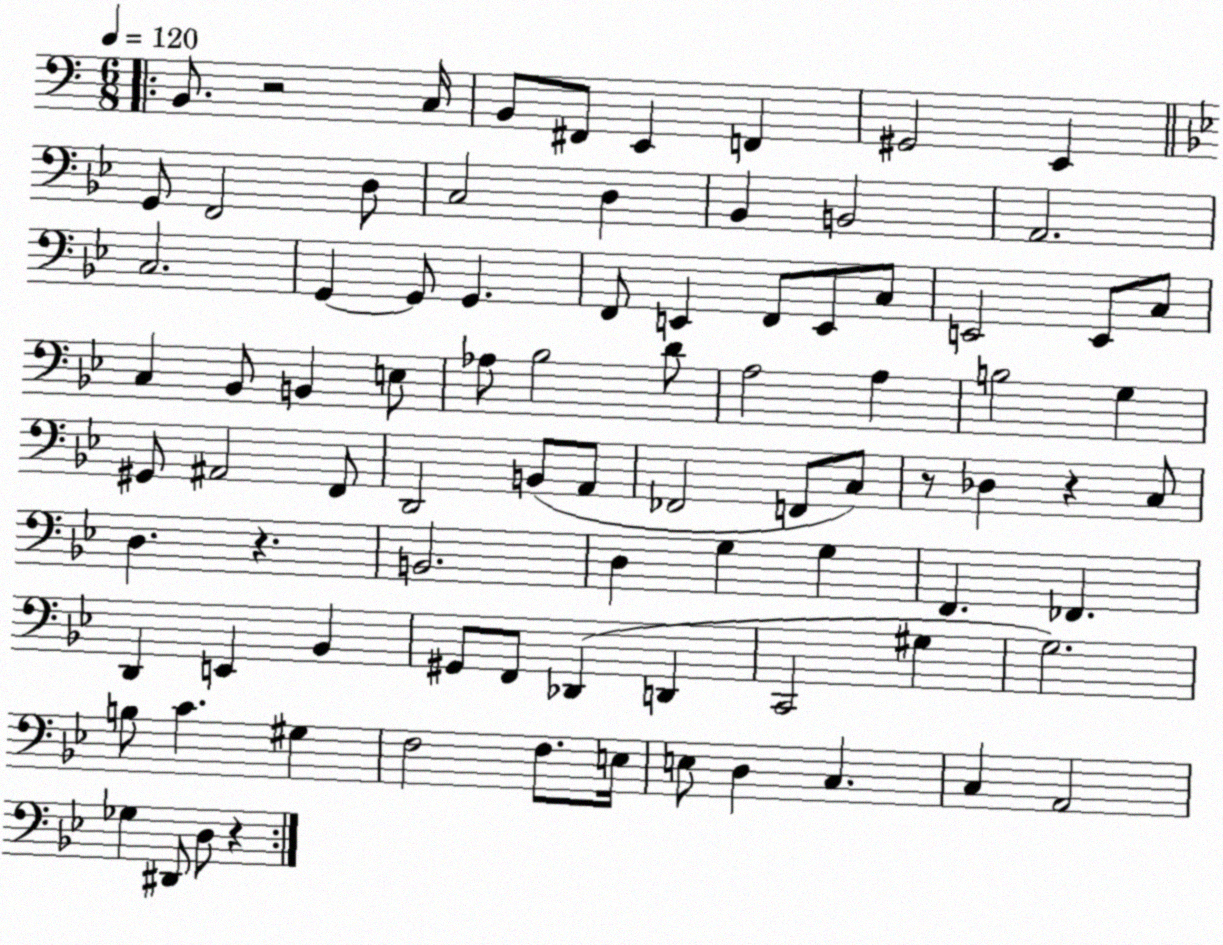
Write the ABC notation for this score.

X:1
T:
M:6/8
L:1/8
Q:1/4=120
K:C clef=bass
|: B,,3/2 z4 C,/2 | B,, ^F,, E,,2 =F,,2 | ^G,,4 E,,2 ||
K:Bb clef=bass
G,, F,,4 D, | C,4 D,2 | B,,2 =B,,4 | A,,6 |
C,6 | G,,2- G,, G,,3 | F,, =E,,2 F,, =E,, C, | =E,,4 =E,, C, |
C,2 B,, =B,,2 =E, | _A, B,4 D | A,4 A,2 | =B,4 G,2 |
^G,, ^A,,4 F,, | D,,4 (=B,, A,, | _F,,4 =F,, C,) | z _D,2 z2 C, |
D,3 z3 | =B,,6 | D,2 G,2 G,2 | F,,3 _F,,3 |
D,,2 =E,,2 B,,2 | ^G,, F,, (_D,,2 =D,,2 | C,,4 ^G,2 | G,6) |
=B, C3 ^G,2 | F,4 F,3/2 =E,/2 | =E, D,2 C,3 | C,2 A,,4 |
_G,2 ^D,, =D, z2 :|